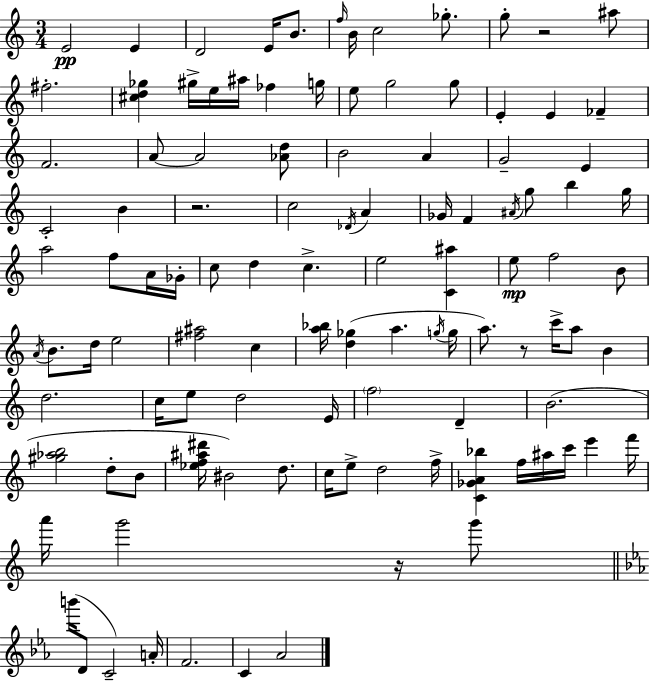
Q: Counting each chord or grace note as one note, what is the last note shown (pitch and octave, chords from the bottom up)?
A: Ab4